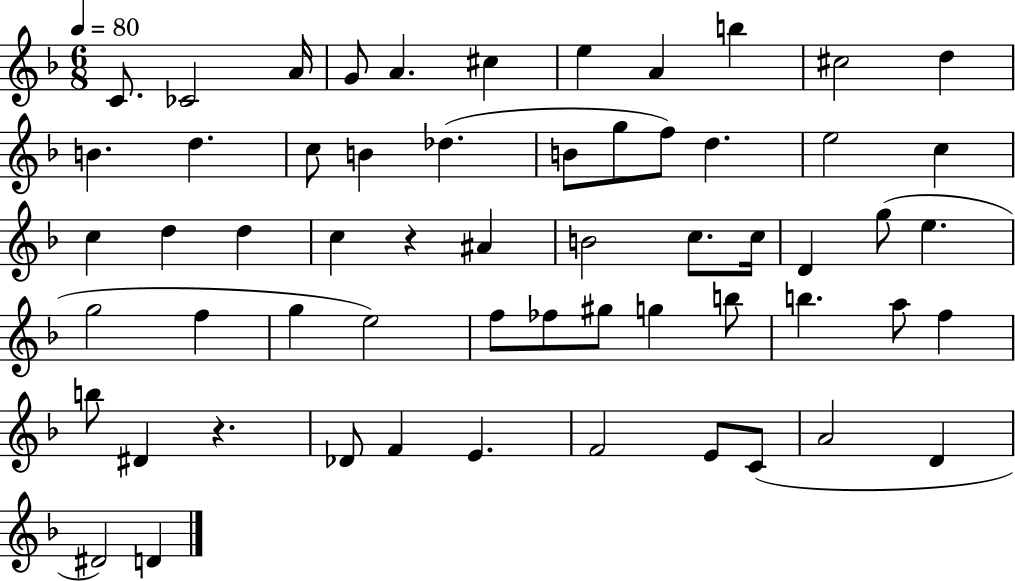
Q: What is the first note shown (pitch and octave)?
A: C4